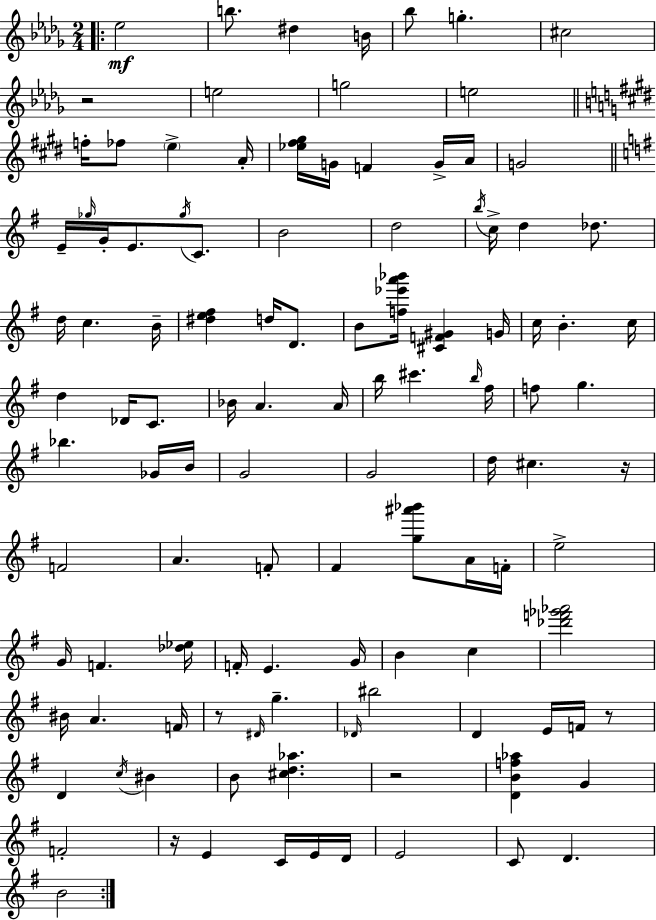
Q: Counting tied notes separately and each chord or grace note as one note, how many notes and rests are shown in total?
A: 113